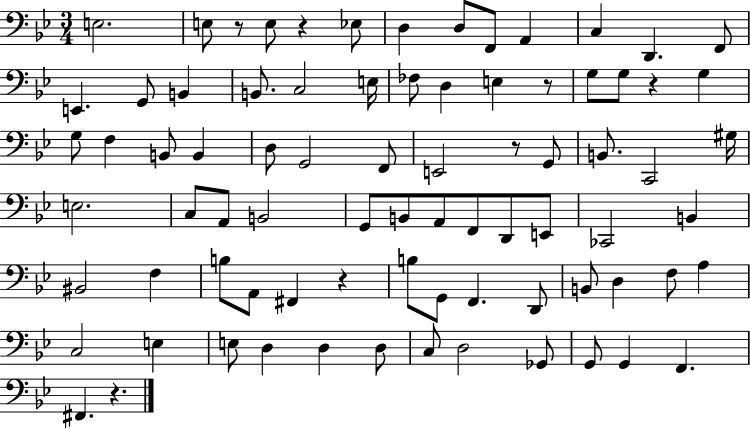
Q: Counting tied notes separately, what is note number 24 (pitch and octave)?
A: G3